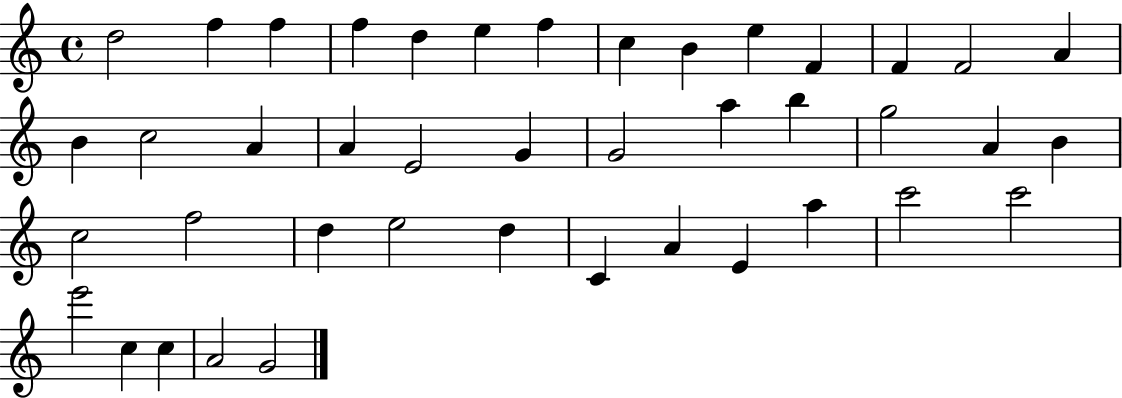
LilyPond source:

{
  \clef treble
  \time 4/4
  \defaultTimeSignature
  \key c \major
  d''2 f''4 f''4 | f''4 d''4 e''4 f''4 | c''4 b'4 e''4 f'4 | f'4 f'2 a'4 | \break b'4 c''2 a'4 | a'4 e'2 g'4 | g'2 a''4 b''4 | g''2 a'4 b'4 | \break c''2 f''2 | d''4 e''2 d''4 | c'4 a'4 e'4 a''4 | c'''2 c'''2 | \break e'''2 c''4 c''4 | a'2 g'2 | \bar "|."
}